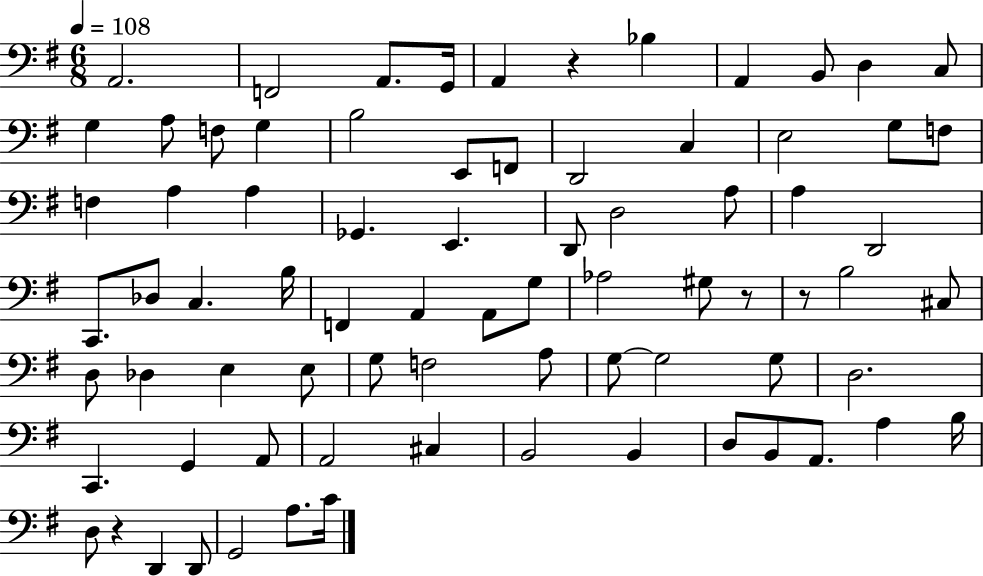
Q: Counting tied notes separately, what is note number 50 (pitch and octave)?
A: F3